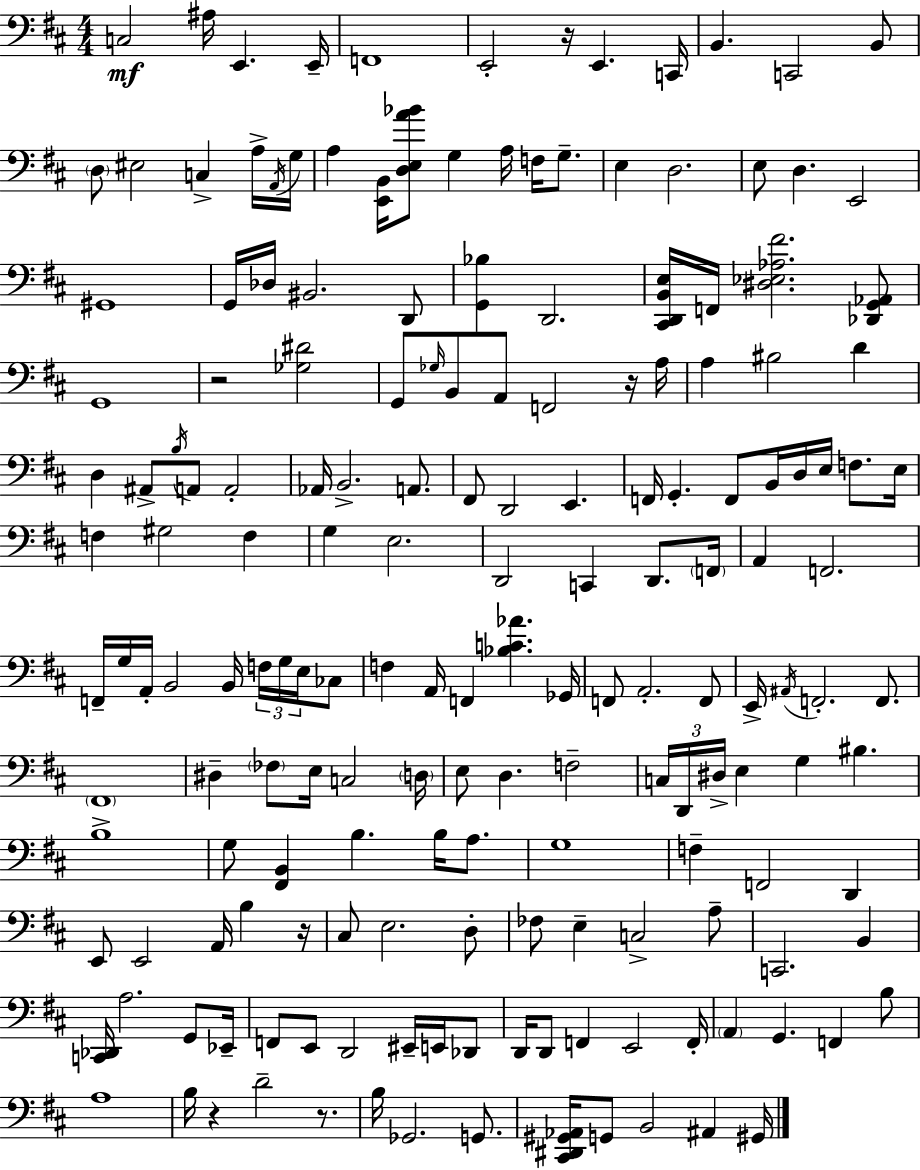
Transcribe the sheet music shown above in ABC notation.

X:1
T:
M:4/4
L:1/8
K:D clef=bass
!mf!=C,4 ^A,/2 E,,3 !tenuto!E,,/2 | =F,,8 | .E,,4 z/2 E,,3 =C,,/2 | B,,3 =C,,4 B,, |
D, ^E,4 !accent!=C,2 !accent!A,/2 {/A,,/2} G,/2 | A,2 [E,,B,,]/2 [D,E,A_B] G,2 A,/2 =F,/2 !tenuto!G,3/2 | E,2 D,6 | E, D,3 E,,4 |
^G,,8 | G,,/2 _D,/2 ^B,,6 =D,, | [G,,_B,]2 D,,6 | [C,,D,,B,,E,]/2 =F,,/2 [^D,_E,_A,^F]6 [_D,,G,,_A,,] |
G,,8 | z4 [_G,^D]4 | G,, {_G,/2} B,, A,, =F,,4 z/2 A,/2 | A,2 ^B,4 D2 |
D,2 !accent!^A,, {/B,/2} =A,, .=A,,4 | _A,,/2 !accent!B,,6 =A,,3/2 | F,, D,,4 E,,3 | =F,,/2 .G,,3 =F,, B,,/2 D,/2 E,/2 =F,3/2 E,/2 |
=F,2 ^G,4 =F,2 | G,2 E,6 | D,,4 =C,,2 D,,3/2 =F,,/2 | A,,2 =F,,6 |
!tenuto!=F,,/2 G,/2 .A,,/2 B,,4 B,,/2 (3=F,/2 G,/2 E,/2 _C, | =F,2 A,,/2 =F,,2 [_B,=C_A]3 _G,,/2 | =F,, .A,,6 =F,, | !accent!E,,/2 {/^A,,/2} .=F,,6 =F,,3/2 |
F,,8 | !tenuto!^D,2 _F, E,/2 =C,4 =D,/2 | E, D,3 !tenuto!=F,4 | (3=C,/2 D,,/2 !accent!^D,/2 E,2 G,2 ^B,3 |
!accent!B,8 | G, [F,,B,,]2 B,3 B,/2 A,3/2 | G,8 | !tenuto!=F,2 =F,,4 D,,2 |
E,, E,,4 A,,/2 B,2 z/2 | C, E,6 .D, | _F, !tenuto!E,2 !accent!=C,4 !tenuto!A, | =C,,6 B,,2 |
[=C,,_D,,]/2 A,6 G,, !tenuto!_E,,/2 | =F,, E,, D,,4 !tenuto!^E,,/2 =E,,/2 _D,, | D,,/2 D,, =F,,2 E,,4 .=F,,/2 | A,,2 G,,3 =F,,2 B, |
A,8 | B,/2 z2 !tenuto!D4 z3/2 | B,/2 _G,,6 =G,,3/2 | [C,,^D,,^G,,_A,,]/2 =G,, B,,4 ^A,,2 ^G,,/2 |]